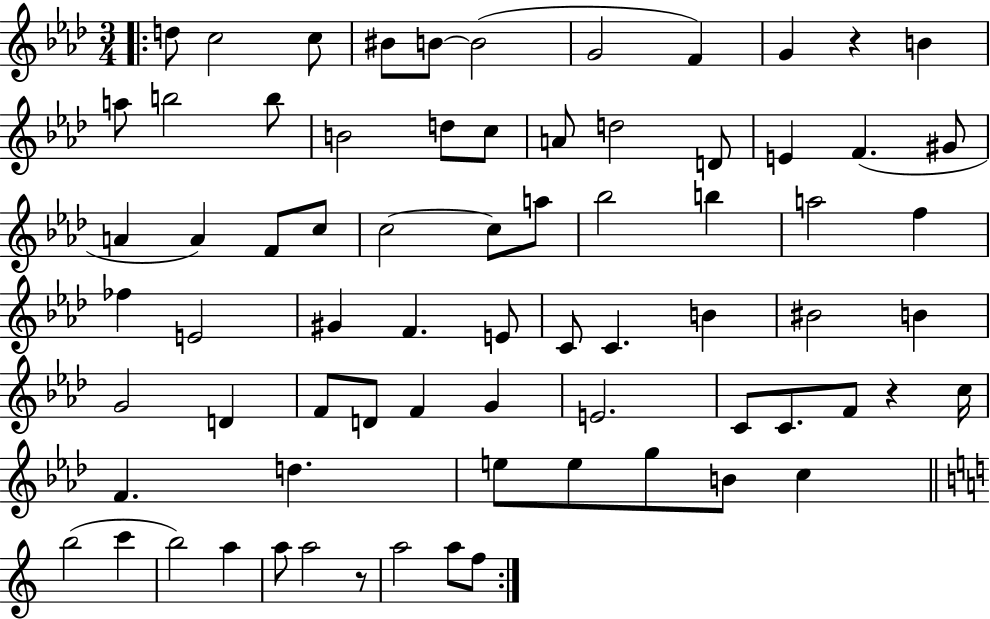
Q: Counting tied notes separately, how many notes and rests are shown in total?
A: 73